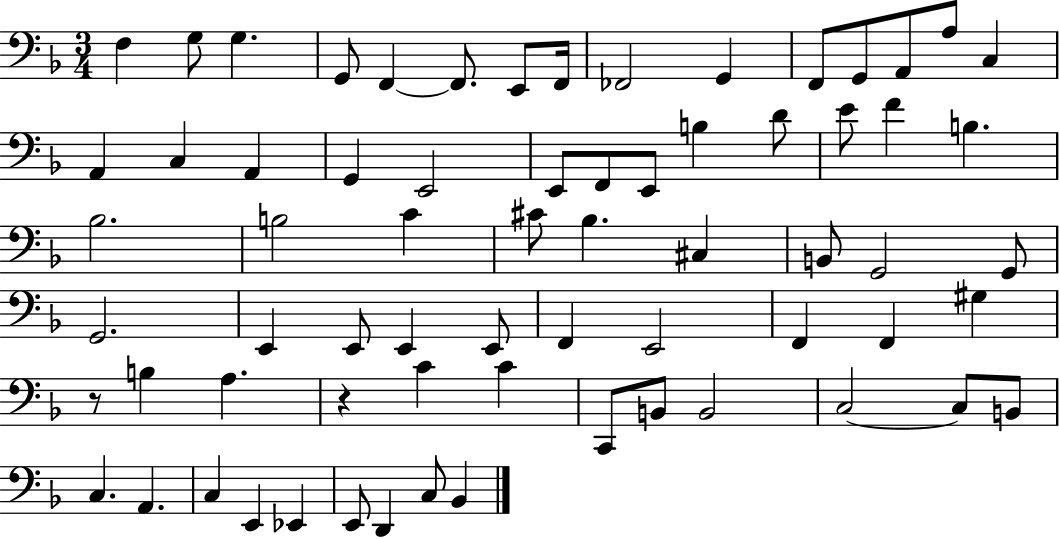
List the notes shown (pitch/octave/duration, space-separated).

F3/q G3/e G3/q. G2/e F2/q F2/e. E2/e F2/s Fb2/h G2/q F2/e G2/e A2/e A3/e C3/q A2/q C3/q A2/q G2/q E2/h E2/e F2/e E2/e B3/q D4/e E4/e F4/q B3/q. Bb3/h. B3/h C4/q C#4/e Bb3/q. C#3/q B2/e G2/h G2/e G2/h. E2/q E2/e E2/q E2/e F2/q E2/h F2/q F2/q G#3/q R/e B3/q A3/q. R/q C4/q C4/q C2/e B2/e B2/h C3/h C3/e B2/e C3/q. A2/q. C3/q E2/q Eb2/q E2/e D2/q C3/e Bb2/q